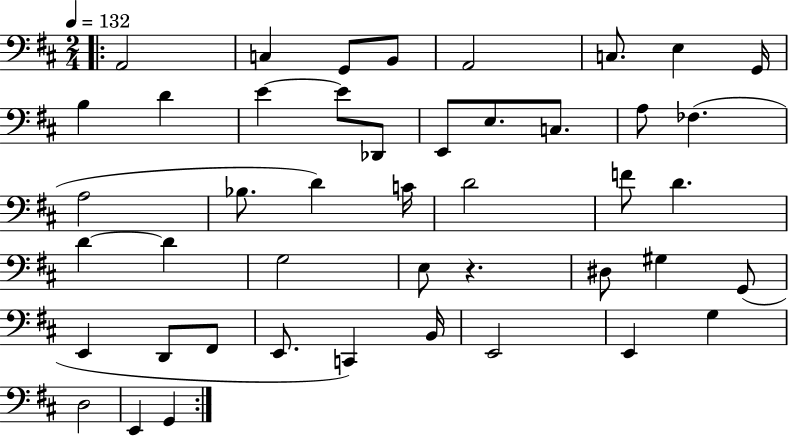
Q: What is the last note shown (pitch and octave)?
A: G2